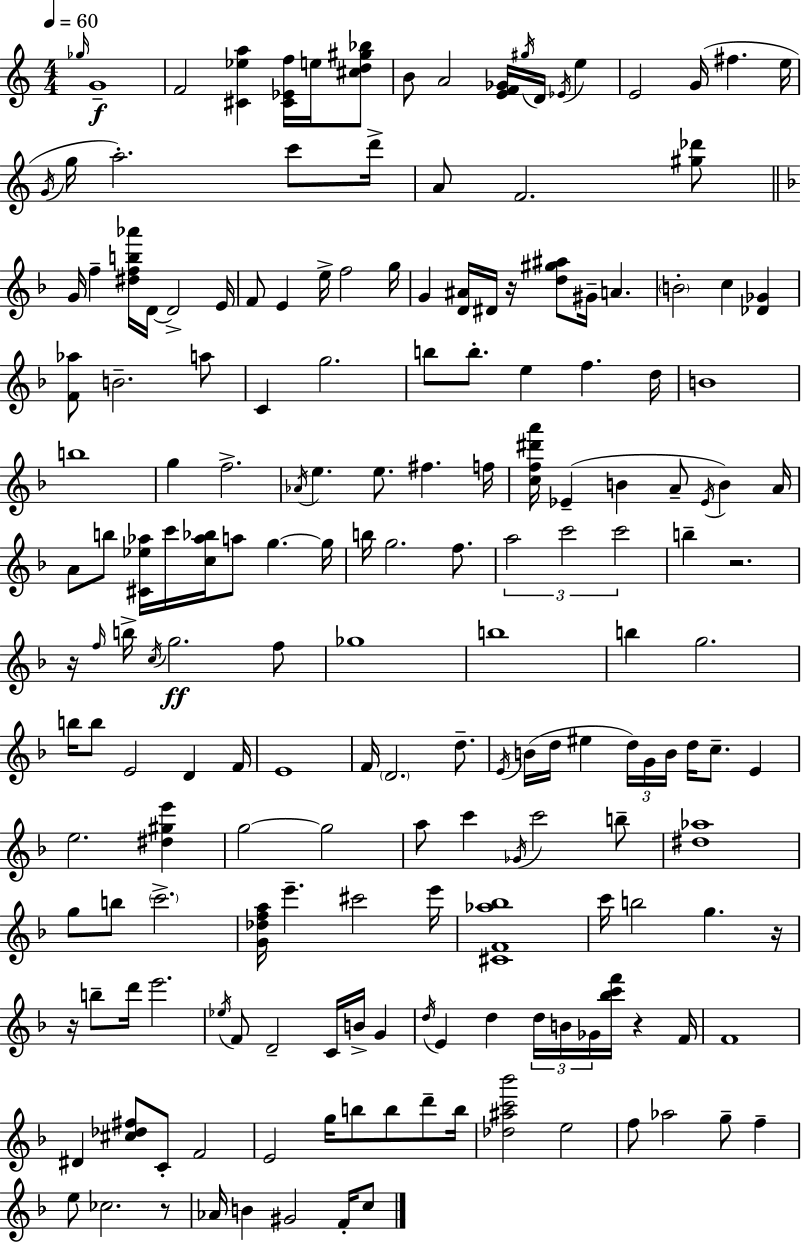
{Gb5/s} G4/w F4/h [C#4,Eb5,A5]/q [C#4,Eb4,F5]/s E5/s [C#5,D5,G#5,Bb5]/e B4/e A4/h [E4,F4,Gb4]/s {G#5/s} D4/s {Eb4/s} E5/q E4/h G4/s F#5/q. E5/s {G4/s} G5/s A5/h. C6/e D6/s A4/e F4/h. [G#5,Db6]/e G4/s F5/q [D#5,F5,B5,Ab6]/s D4/s D4/h E4/s F4/e E4/q E5/s F5/h G5/s G4/q [D4,A#4]/s D#4/s R/s [D5,G#5,A#5]/e G#4/s A4/q. B4/h C5/q [Db4,Gb4]/q [F4,Ab5]/e B4/h. A5/e C4/q G5/h. B5/e B5/e. E5/q F5/q. D5/s B4/w B5/w G5/q F5/h. {Ab4/s} E5/q. E5/e. F#5/q. F5/s [C5,F5,D#6,A6]/s Eb4/q B4/q A4/e {Eb4/s} B4/q A4/s A4/e B5/e [C#4,Eb5,Ab5]/s C6/s [C5,Ab5,Bb5]/s A5/e G5/q. G5/s B5/s G5/h. F5/e. 3(A5/h C6/h C6/h) B5/q R/h. R/s {F5/s} B5/s {C5/s} G5/h. F5/e Gb5/w B5/w B5/q G5/h. B5/s B5/e E4/h D4/q F4/s E4/w F4/s D4/h. D5/e. {E4/s} B4/s D5/s E#5/q 3(D5/s G4/s B4/s) D5/s C5/e. E4/q E5/h. [D#5,G#5,E6]/q G5/h G5/h A5/e C6/q {Gb4/s} C6/h B5/e [D#5,Ab5]/w G5/e B5/e C6/h. [G4,Db5,F5,A5]/s E6/q. C#6/h E6/s [C#4,F4,Ab5,Bb5]/w C6/s B5/h G5/q. R/s R/s B5/e D6/s E6/h. {Eb5/s} F4/e D4/h C4/s B4/s G4/q {D5/s} E4/q D5/q 3(D5/s B4/s Gb4/s) [Bb5,C6,F6]/s R/q F4/s F4/w D#4/q [C#5,Db5,F#5]/e C4/e F4/h E4/h G5/s B5/e B5/e D6/e B5/s [Db5,A#5,C6,Bb6]/h E5/h F5/e Ab5/h G5/e F5/q E5/e Cb5/h. R/e Ab4/s B4/q G#4/h F4/s C5/e